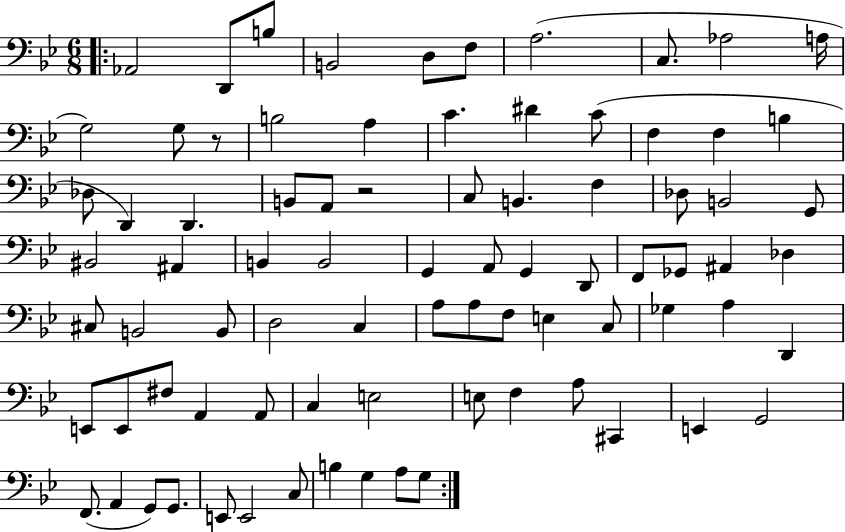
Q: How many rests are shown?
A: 2